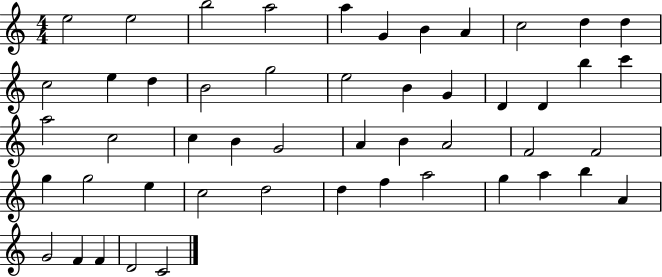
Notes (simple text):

E5/h E5/h B5/h A5/h A5/q G4/q B4/q A4/q C5/h D5/q D5/q C5/h E5/q D5/q B4/h G5/h E5/h B4/q G4/q D4/q D4/q B5/q C6/q A5/h C5/h C5/q B4/q G4/h A4/q B4/q A4/h F4/h F4/h G5/q G5/h E5/q C5/h D5/h D5/q F5/q A5/h G5/q A5/q B5/q A4/q G4/h F4/q F4/q D4/h C4/h